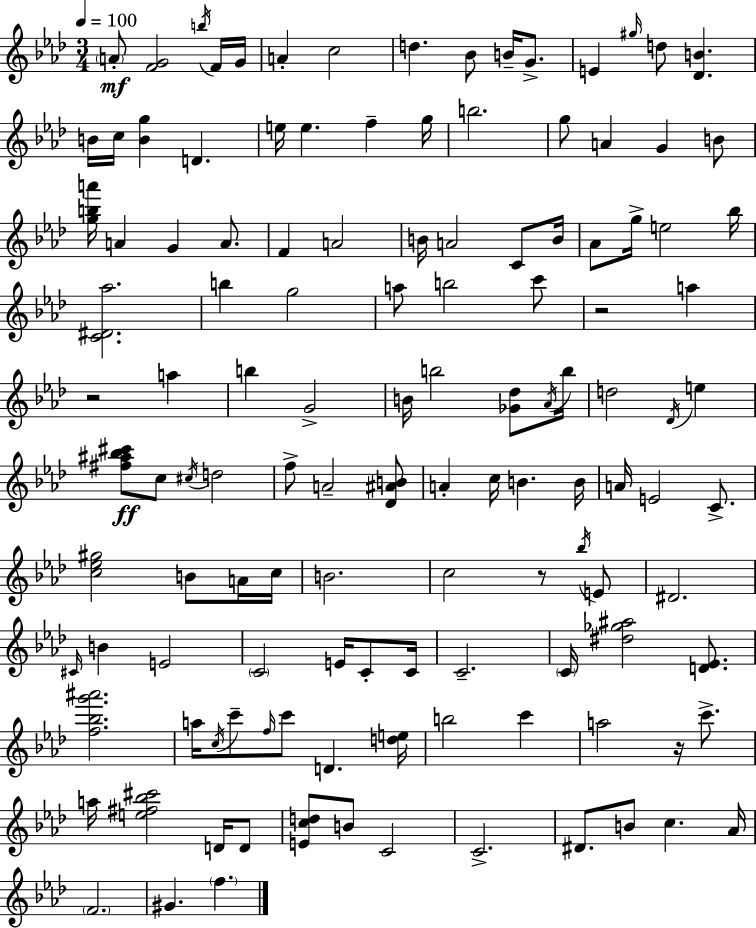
{
  \clef treble
  \numericTimeSignature
  \time 3/4
  \key aes \major
  \tempo 4 = 100
  \parenthesize a'8-.\mf <f' g'>2 \acciaccatura { b''16 } f'16 g'16 | a'4-. c''2 | d''4. bes'8 b'16-- g'8.-> | e'4 \grace { gis''16 } d''8 <des' b'>4. | \break b'16 c''16 <b' g''>4 d'4. | e''16 e''4. f''4-- g''16 | b''2. | g''8 a'4 g'4 b'8 | \break <g'' b'' a'''>16 a'4 g'4 a'8. | f'4 a'2 | b'16 a'2 c'8 b'16 | aes'8 g''16-> e''2 bes''16 | \break <c' dis' aes''>2. | b''4 g''2 | a''8 b''2 c'''8 | r2 a''4 | \break r2 a''4 | b''4 g'2-> | b'16 b''2 <ges' des''>8 \acciaccatura { aes'16 } b''16 | d''2 \acciaccatura { des'16 } e''4 | \break <fis'' ais'' bes'' cis'''>8\ff c''8 \acciaccatura { cis''16 } d''2 | f''8-> a'2-- <des' ais' b'>8 | a'4-. c''16 b'4. b'16 | a'16 e'2 c'8.-> | \break <c'' ees'' gis''>2 b'8 a'16 c''16 | b'2. | c''2 r8 \acciaccatura { bes''16 } e'8 | dis'2. | \break \grace { cis'16 } b'4 e'2 | \parenthesize c'2 e'16 c'8-. c'16 | c'2.-- | \parenthesize c'16 <dis'' ges'' ais''>2 <d' ees'>8. | \break <f'' bes'' g''' ais'''>2. | a''16 \acciaccatura { c''16 } c'''8-- \grace { f''16 } c'''8 d'4. <d'' e''>16 | b''2 c'''4 | a''2 r16 c'''8.-> | \break a''16 <e'' fis'' bes'' cis'''>2 d'16 d'8 | <e' c'' d''>8 b'8 c'2 | c'2.-> | dis'8. b'8 c''4. aes'16 | \break \parenthesize f'2. | gis'4. \parenthesize f''4. | \bar "|."
}